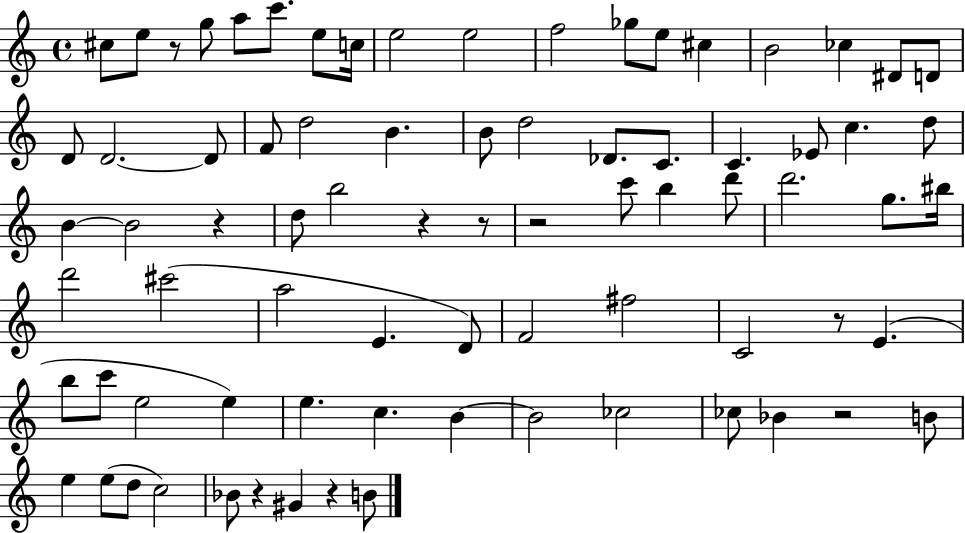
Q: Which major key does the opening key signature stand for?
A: C major